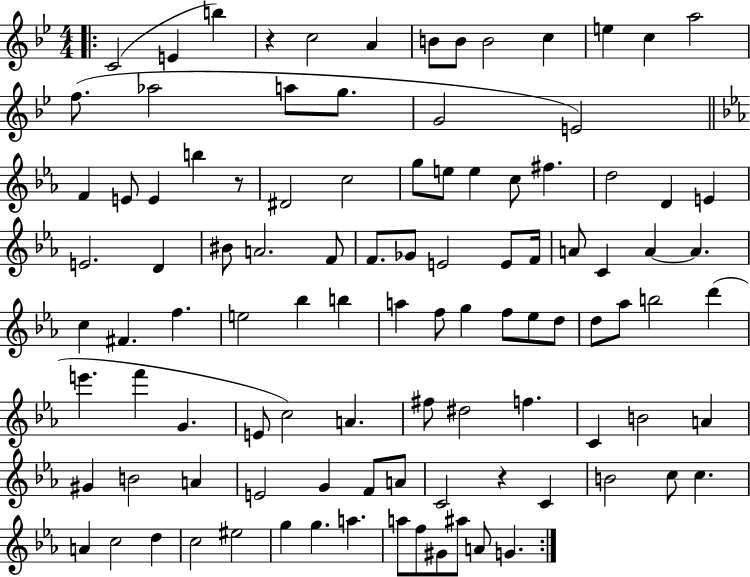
C4/h E4/q B5/q R/q C5/h A4/q B4/e B4/e B4/h C5/q E5/q C5/q A5/h F5/e. Ab5/h A5/e G5/e. G4/h E4/h F4/q E4/e E4/q B5/q R/e D#4/h C5/h G5/e E5/e E5/q C5/e F#5/q. D5/h D4/q E4/q E4/h. D4/q B#4/e A4/h. F4/e F4/e. Gb4/e E4/h E4/e F4/s A4/e C4/q A4/q A4/q. C5/q F#4/q. F5/q. E5/h Bb5/q B5/q A5/q F5/e G5/q F5/e Eb5/e D5/e D5/e Ab5/e B5/h D6/q E6/q. F6/q G4/q. E4/e C5/h A4/q. F#5/e D#5/h F5/q. C4/q B4/h A4/q G#4/q B4/h A4/q E4/h G4/q F4/e A4/e C4/h R/q C4/q B4/h C5/e C5/q. A4/q C5/h D5/q C5/h E#5/h G5/q G5/q. A5/q. A5/e F5/e G#4/e A#5/e A4/e G4/q.